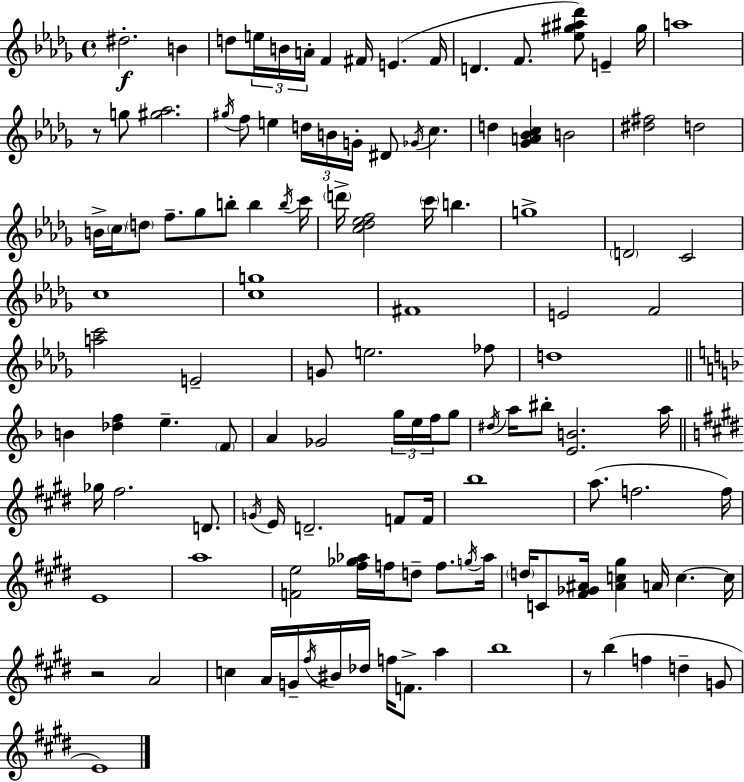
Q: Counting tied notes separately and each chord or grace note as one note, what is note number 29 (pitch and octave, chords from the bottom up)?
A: [Gb4,A4,Bb4,C5]